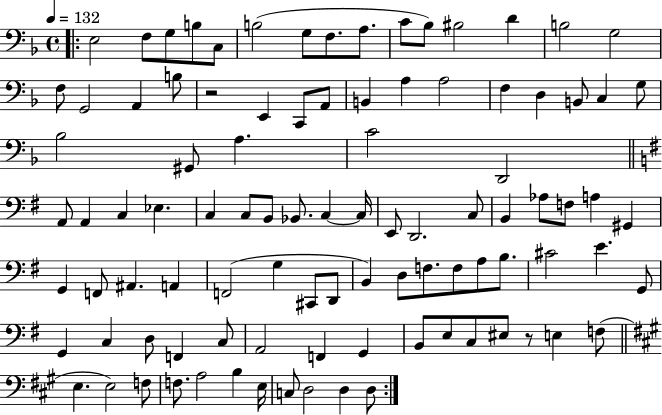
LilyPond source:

{
  \clef bass
  \time 4/4
  \defaultTimeSignature
  \key f \major
  \tempo 4 = 132
  \repeat volta 2 { \bar ".|:" e2 f8 g8 b8 c8 | b2( g8 f8. a8. | c'8 bes8) bis2 d'4 | b2 g2 | \break f8 g,2 a,4 b8 | r2 e,4 c,8 a,8 | b,4 a4 a2 | f4 d4 b,8 c4 g8 | \break bes2 gis,8 a4. | c'2 d,2 | \bar "||" \break \key g \major a,8 a,4 c4 ees4. | c4 c8 b,8 bes,8. c4~ c16 | e,8 d,2. c8 | b,4 aes8 f8 a4 gis,4 | \break g,4 f,8 ais,4. a,4 | f,2( g4 cis,8 d,8 | b,4) d8 f8. f8 a8 b8. | cis'2 e'4. g,8 | \break g,4 c4 d8 f,4 c8 | a,2 f,4 g,4 | b,8 e8 c8 eis8 r8 e4 f8( | \bar "||" \break \key a \major e4. e2) f8 | f8. a2 b4 e16 | c8 d2 d4 d8 | }
}